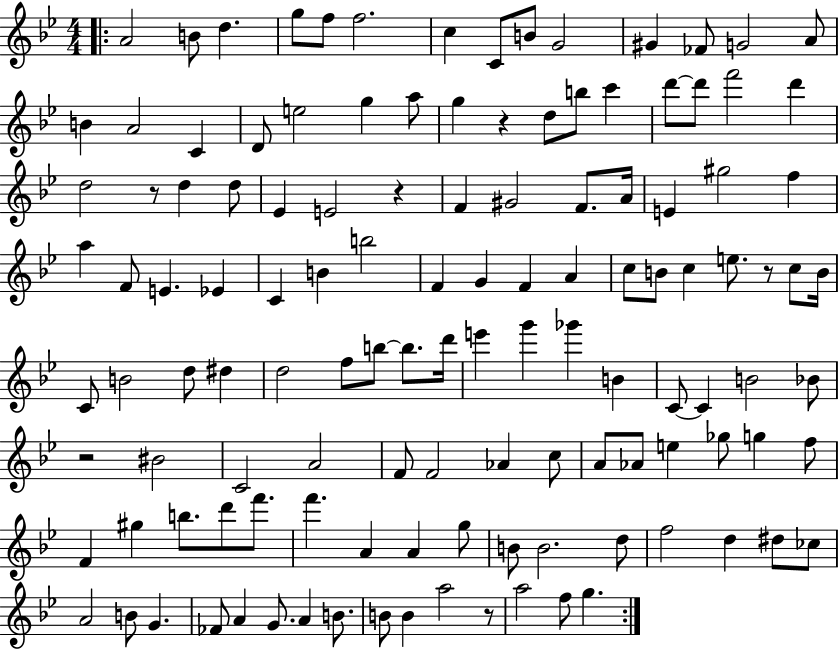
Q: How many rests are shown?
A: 6